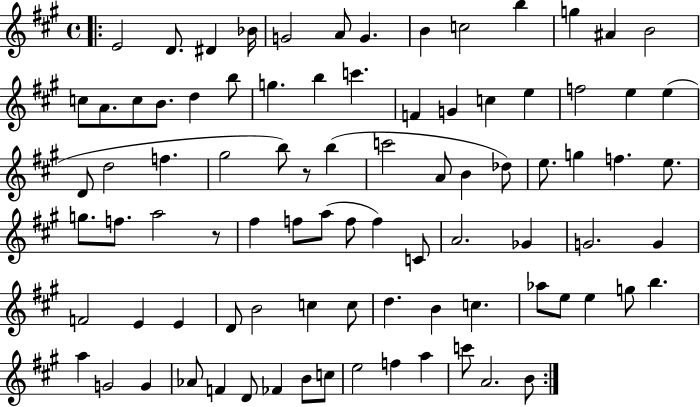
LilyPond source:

{
  \clef treble
  \time 4/4
  \defaultTimeSignature
  \key a \major
  \repeat volta 2 { \bar ".|:" e'2 d'8. dis'4 bes'16 | g'2 a'8 g'4. | b'4 c''2 b''4 | g''4 ais'4 b'2 | \break c''8 a'8. c''8 b'8. d''4 b''8 | g''4. b''4 c'''4. | f'4 g'4 c''4 e''4 | f''2 e''4 e''4( | \break d'8 d''2 f''4. | gis''2 b''8) r8 b''4( | c'''2 a'8 b'4 des''8) | e''8. g''4 f''4. e''8. | \break g''8. f''8. a''2 r8 | fis''4 f''8 a''8( f''8 f''4) c'8 | a'2. ges'4 | g'2. g'4 | \break f'2 e'4 e'4 | d'8 b'2 c''4 c''8 | d''4. b'4 c''4. | aes''8 e''8 e''4 g''8 b''4. | \break a''4 g'2 g'4 | aes'8 f'4 d'8 fes'4 b'8 c''8 | e''2 f''4 a''4 | c'''8 a'2. b'8 | \break }
}